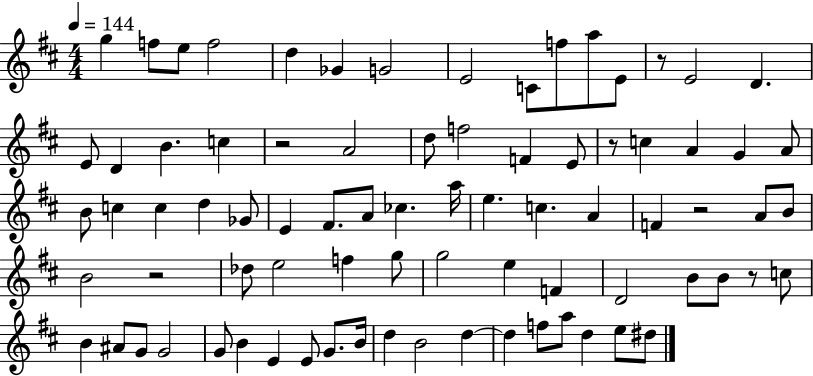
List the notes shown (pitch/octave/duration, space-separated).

G5/q F5/e E5/e F5/h D5/q Gb4/q G4/h E4/h C4/e F5/e A5/e E4/e R/e E4/h D4/q. E4/e D4/q B4/q. C5/q R/h A4/h D5/e F5/h F4/q E4/e R/e C5/q A4/q G4/q A4/e B4/e C5/q C5/q D5/q Gb4/e E4/q F#4/e. A4/e Cb5/q. A5/s E5/q. C5/q. A4/q F4/q R/h A4/e B4/e B4/h R/h Db5/e E5/h F5/q G5/e G5/h E5/q F4/q D4/h B4/e B4/e R/e C5/e B4/q A#4/e G4/e G4/h G4/e B4/q E4/q E4/e G4/e. B4/s D5/q B4/h D5/q D5/q F5/e A5/e D5/q E5/e D#5/e